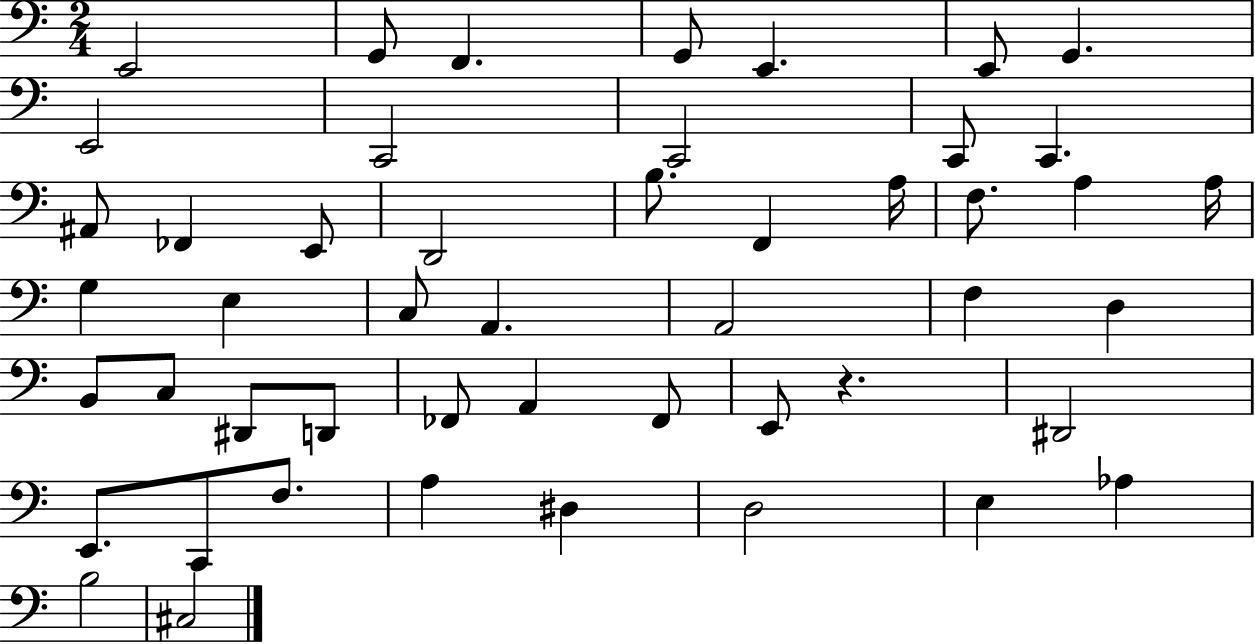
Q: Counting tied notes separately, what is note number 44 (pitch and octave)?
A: D3